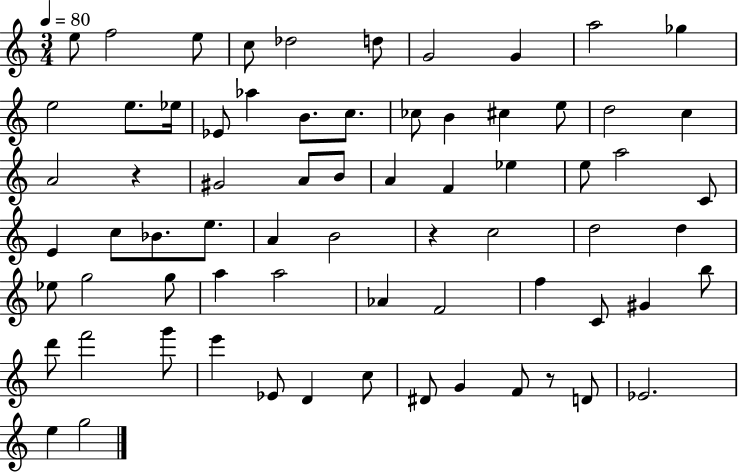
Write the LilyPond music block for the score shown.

{
  \clef treble
  \numericTimeSignature
  \time 3/4
  \key c \major
  \tempo 4 = 80
  e''8 f''2 e''8 | c''8 des''2 d''8 | g'2 g'4 | a''2 ges''4 | \break e''2 e''8. ees''16 | ees'8 aes''4 b'8. c''8. | ces''8 b'4 cis''4 e''8 | d''2 c''4 | \break a'2 r4 | gis'2 a'8 b'8 | a'4 f'4 ees''4 | e''8 a''2 c'8 | \break e'4 c''8 bes'8. e''8. | a'4 b'2 | r4 c''2 | d''2 d''4 | \break ees''8 g''2 g''8 | a''4 a''2 | aes'4 f'2 | f''4 c'8 gis'4 b''8 | \break d'''8 f'''2 g'''8 | e'''4 ees'8 d'4 c''8 | dis'8 g'4 f'8 r8 d'8 | ees'2. | \break e''4 g''2 | \bar "|."
}